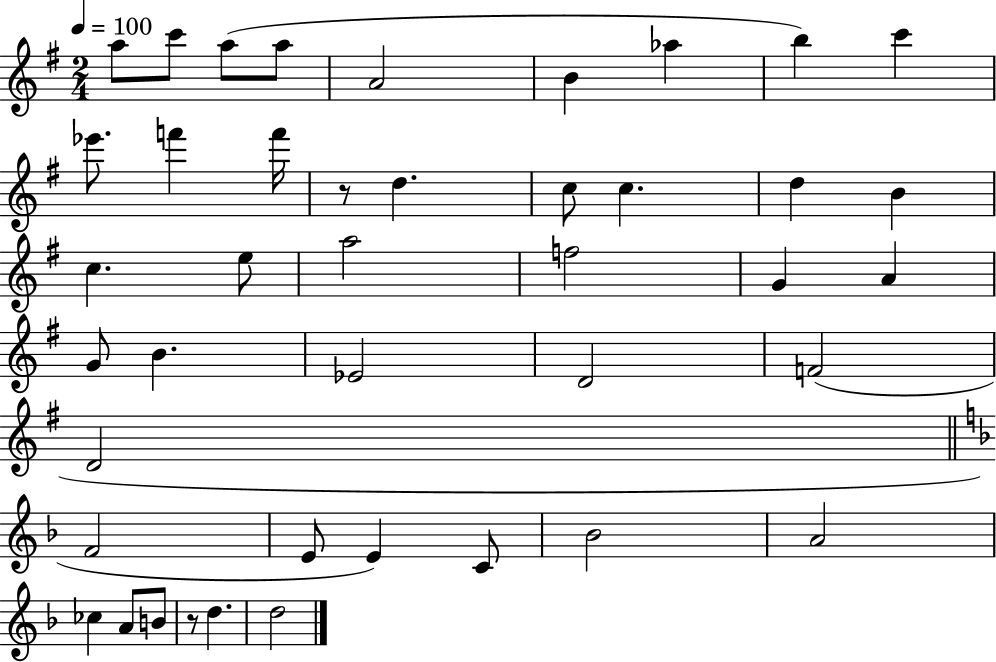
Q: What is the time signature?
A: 2/4